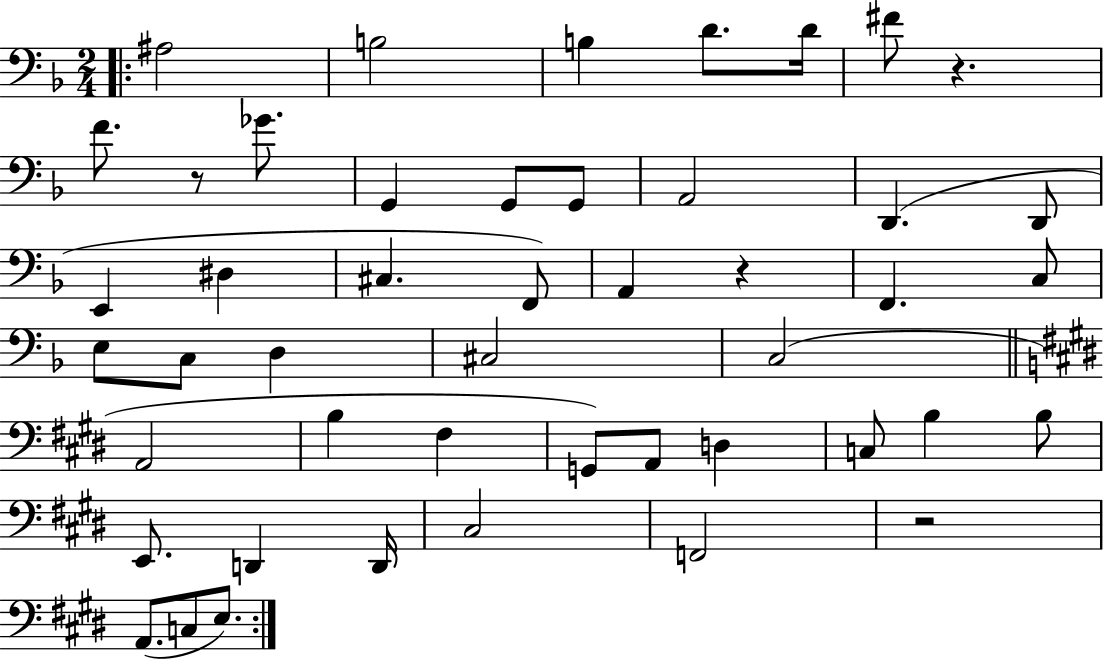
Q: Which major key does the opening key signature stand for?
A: F major